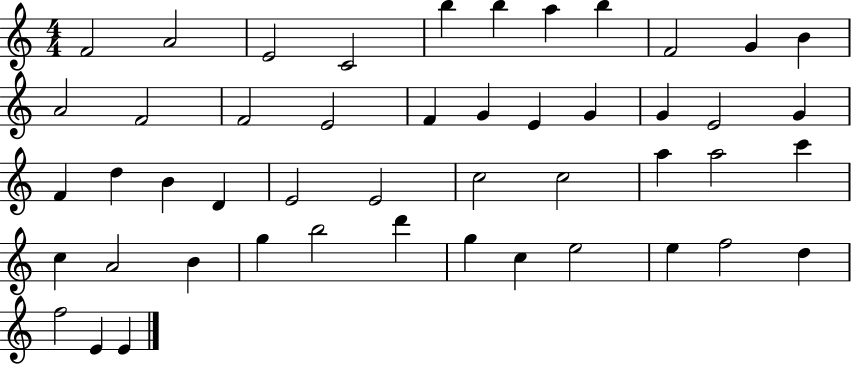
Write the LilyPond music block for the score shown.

{
  \clef treble
  \numericTimeSignature
  \time 4/4
  \key c \major
  f'2 a'2 | e'2 c'2 | b''4 b''4 a''4 b''4 | f'2 g'4 b'4 | \break a'2 f'2 | f'2 e'2 | f'4 g'4 e'4 g'4 | g'4 e'2 g'4 | \break f'4 d''4 b'4 d'4 | e'2 e'2 | c''2 c''2 | a''4 a''2 c'''4 | \break c''4 a'2 b'4 | g''4 b''2 d'''4 | g''4 c''4 e''2 | e''4 f''2 d''4 | \break f''2 e'4 e'4 | \bar "|."
}